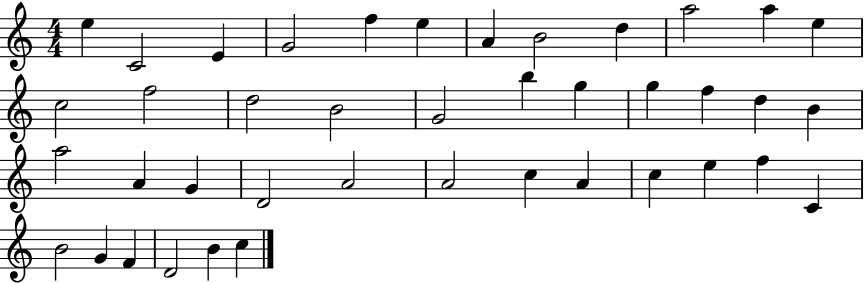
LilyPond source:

{
  \clef treble
  \numericTimeSignature
  \time 4/4
  \key c \major
  e''4 c'2 e'4 | g'2 f''4 e''4 | a'4 b'2 d''4 | a''2 a''4 e''4 | \break c''2 f''2 | d''2 b'2 | g'2 b''4 g''4 | g''4 f''4 d''4 b'4 | \break a''2 a'4 g'4 | d'2 a'2 | a'2 c''4 a'4 | c''4 e''4 f''4 c'4 | \break b'2 g'4 f'4 | d'2 b'4 c''4 | \bar "|."
}